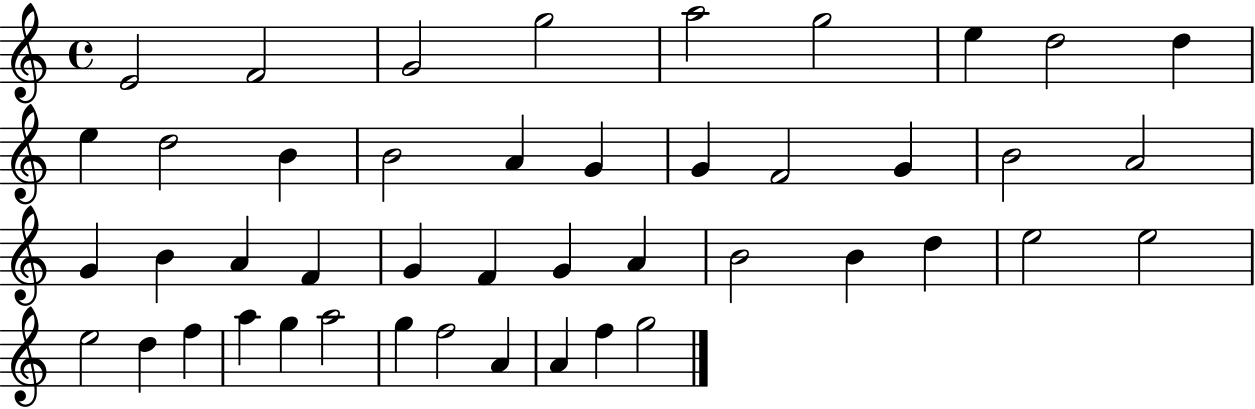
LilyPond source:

{
  \clef treble
  \time 4/4
  \defaultTimeSignature
  \key c \major
  e'2 f'2 | g'2 g''2 | a''2 g''2 | e''4 d''2 d''4 | \break e''4 d''2 b'4 | b'2 a'4 g'4 | g'4 f'2 g'4 | b'2 a'2 | \break g'4 b'4 a'4 f'4 | g'4 f'4 g'4 a'4 | b'2 b'4 d''4 | e''2 e''2 | \break e''2 d''4 f''4 | a''4 g''4 a''2 | g''4 f''2 a'4 | a'4 f''4 g''2 | \break \bar "|."
}